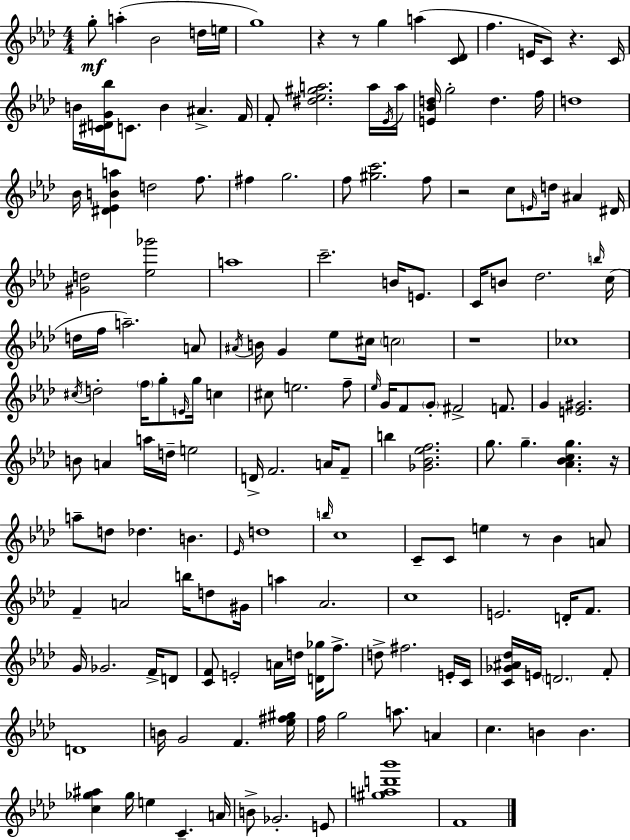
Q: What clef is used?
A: treble